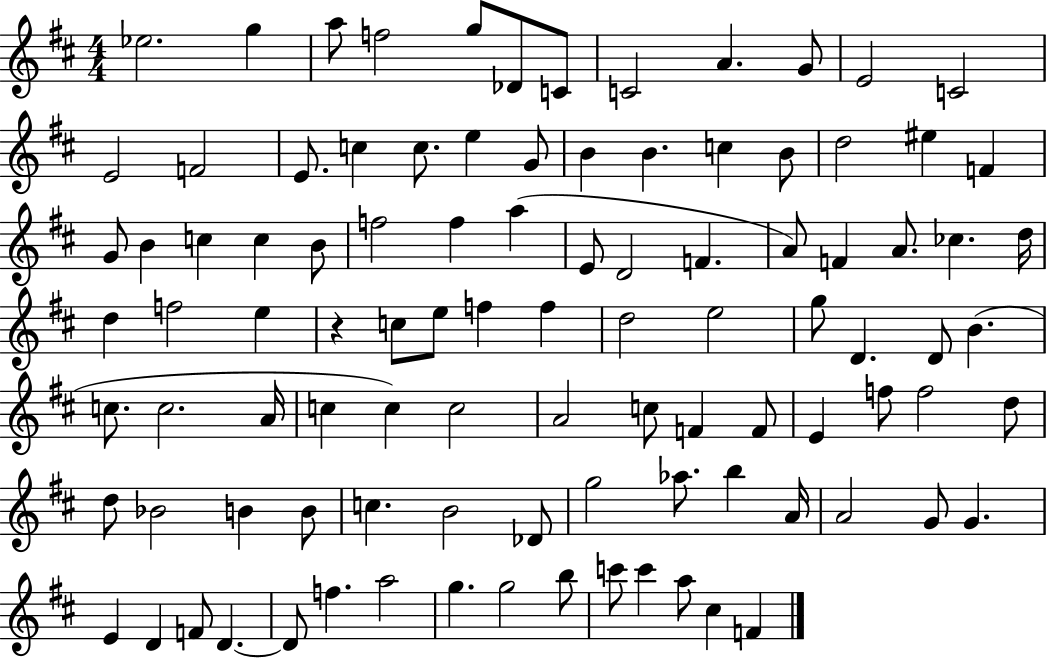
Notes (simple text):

Eb5/h. G5/q A5/e F5/h G5/e Db4/e C4/e C4/h A4/q. G4/e E4/h C4/h E4/h F4/h E4/e. C5/q C5/e. E5/q G4/e B4/q B4/q. C5/q B4/e D5/h E#5/q F4/q G4/e B4/q C5/q C5/q B4/e F5/h F5/q A5/q E4/e D4/h F4/q. A4/e F4/q A4/e. Cb5/q. D5/s D5/q F5/h E5/q R/q C5/e E5/e F5/q F5/q D5/h E5/h G5/e D4/q. D4/e B4/q. C5/e. C5/h. A4/s C5/q C5/q C5/h A4/h C5/e F4/q F4/e E4/q F5/e F5/h D5/e D5/e Bb4/h B4/q B4/e C5/q. B4/h Db4/e G5/h Ab5/e. B5/q A4/s A4/h G4/e G4/q. E4/q D4/q F4/e D4/q. D4/e F5/q. A5/h G5/q. G5/h B5/e C6/e C6/q A5/e C#5/q F4/q